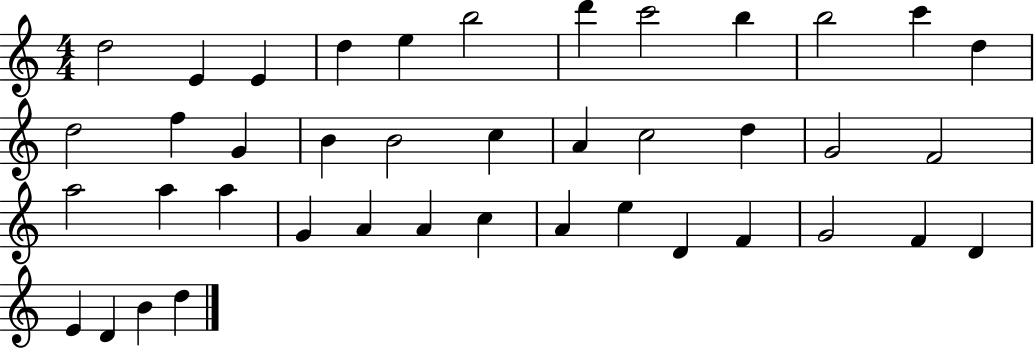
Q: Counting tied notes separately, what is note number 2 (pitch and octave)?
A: E4